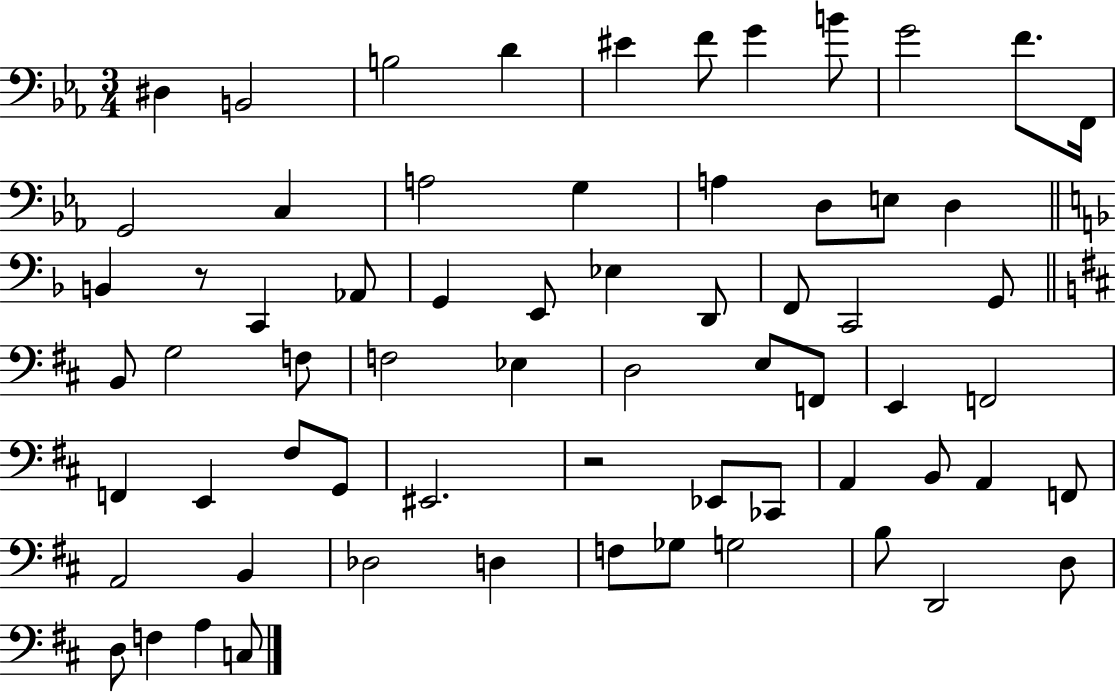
{
  \clef bass
  \numericTimeSignature
  \time 3/4
  \key ees \major
  dis4 b,2 | b2 d'4 | eis'4 f'8 g'4 b'8 | g'2 f'8. f,16 | \break g,2 c4 | a2 g4 | a4 d8 e8 d4 | \bar "||" \break \key f \major b,4 r8 c,4 aes,8 | g,4 e,8 ees4 d,8 | f,8 c,2 g,8 | \bar "||" \break \key b \minor b,8 g2 f8 | f2 ees4 | d2 e8 f,8 | e,4 f,2 | \break f,4 e,4 fis8 g,8 | eis,2. | r2 ees,8 ces,8 | a,4 b,8 a,4 f,8 | \break a,2 b,4 | des2 d4 | f8 ges8 g2 | b8 d,2 d8 | \break d8 f4 a4 c8 | \bar "|."
}